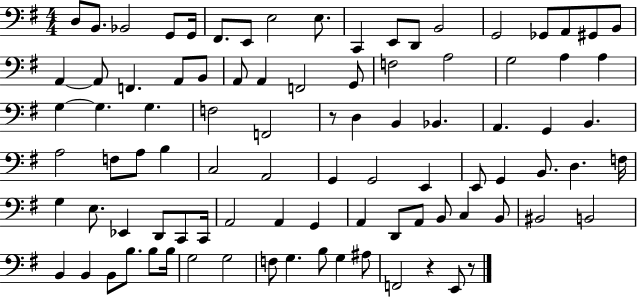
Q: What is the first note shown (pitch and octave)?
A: D3